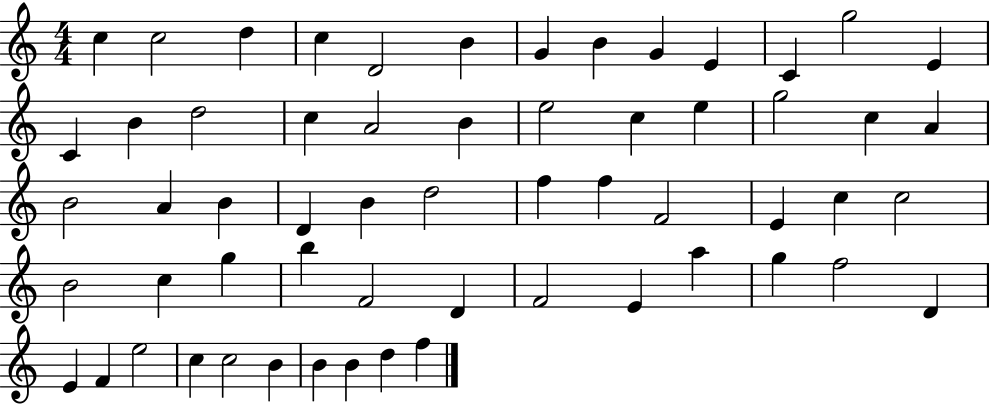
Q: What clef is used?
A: treble